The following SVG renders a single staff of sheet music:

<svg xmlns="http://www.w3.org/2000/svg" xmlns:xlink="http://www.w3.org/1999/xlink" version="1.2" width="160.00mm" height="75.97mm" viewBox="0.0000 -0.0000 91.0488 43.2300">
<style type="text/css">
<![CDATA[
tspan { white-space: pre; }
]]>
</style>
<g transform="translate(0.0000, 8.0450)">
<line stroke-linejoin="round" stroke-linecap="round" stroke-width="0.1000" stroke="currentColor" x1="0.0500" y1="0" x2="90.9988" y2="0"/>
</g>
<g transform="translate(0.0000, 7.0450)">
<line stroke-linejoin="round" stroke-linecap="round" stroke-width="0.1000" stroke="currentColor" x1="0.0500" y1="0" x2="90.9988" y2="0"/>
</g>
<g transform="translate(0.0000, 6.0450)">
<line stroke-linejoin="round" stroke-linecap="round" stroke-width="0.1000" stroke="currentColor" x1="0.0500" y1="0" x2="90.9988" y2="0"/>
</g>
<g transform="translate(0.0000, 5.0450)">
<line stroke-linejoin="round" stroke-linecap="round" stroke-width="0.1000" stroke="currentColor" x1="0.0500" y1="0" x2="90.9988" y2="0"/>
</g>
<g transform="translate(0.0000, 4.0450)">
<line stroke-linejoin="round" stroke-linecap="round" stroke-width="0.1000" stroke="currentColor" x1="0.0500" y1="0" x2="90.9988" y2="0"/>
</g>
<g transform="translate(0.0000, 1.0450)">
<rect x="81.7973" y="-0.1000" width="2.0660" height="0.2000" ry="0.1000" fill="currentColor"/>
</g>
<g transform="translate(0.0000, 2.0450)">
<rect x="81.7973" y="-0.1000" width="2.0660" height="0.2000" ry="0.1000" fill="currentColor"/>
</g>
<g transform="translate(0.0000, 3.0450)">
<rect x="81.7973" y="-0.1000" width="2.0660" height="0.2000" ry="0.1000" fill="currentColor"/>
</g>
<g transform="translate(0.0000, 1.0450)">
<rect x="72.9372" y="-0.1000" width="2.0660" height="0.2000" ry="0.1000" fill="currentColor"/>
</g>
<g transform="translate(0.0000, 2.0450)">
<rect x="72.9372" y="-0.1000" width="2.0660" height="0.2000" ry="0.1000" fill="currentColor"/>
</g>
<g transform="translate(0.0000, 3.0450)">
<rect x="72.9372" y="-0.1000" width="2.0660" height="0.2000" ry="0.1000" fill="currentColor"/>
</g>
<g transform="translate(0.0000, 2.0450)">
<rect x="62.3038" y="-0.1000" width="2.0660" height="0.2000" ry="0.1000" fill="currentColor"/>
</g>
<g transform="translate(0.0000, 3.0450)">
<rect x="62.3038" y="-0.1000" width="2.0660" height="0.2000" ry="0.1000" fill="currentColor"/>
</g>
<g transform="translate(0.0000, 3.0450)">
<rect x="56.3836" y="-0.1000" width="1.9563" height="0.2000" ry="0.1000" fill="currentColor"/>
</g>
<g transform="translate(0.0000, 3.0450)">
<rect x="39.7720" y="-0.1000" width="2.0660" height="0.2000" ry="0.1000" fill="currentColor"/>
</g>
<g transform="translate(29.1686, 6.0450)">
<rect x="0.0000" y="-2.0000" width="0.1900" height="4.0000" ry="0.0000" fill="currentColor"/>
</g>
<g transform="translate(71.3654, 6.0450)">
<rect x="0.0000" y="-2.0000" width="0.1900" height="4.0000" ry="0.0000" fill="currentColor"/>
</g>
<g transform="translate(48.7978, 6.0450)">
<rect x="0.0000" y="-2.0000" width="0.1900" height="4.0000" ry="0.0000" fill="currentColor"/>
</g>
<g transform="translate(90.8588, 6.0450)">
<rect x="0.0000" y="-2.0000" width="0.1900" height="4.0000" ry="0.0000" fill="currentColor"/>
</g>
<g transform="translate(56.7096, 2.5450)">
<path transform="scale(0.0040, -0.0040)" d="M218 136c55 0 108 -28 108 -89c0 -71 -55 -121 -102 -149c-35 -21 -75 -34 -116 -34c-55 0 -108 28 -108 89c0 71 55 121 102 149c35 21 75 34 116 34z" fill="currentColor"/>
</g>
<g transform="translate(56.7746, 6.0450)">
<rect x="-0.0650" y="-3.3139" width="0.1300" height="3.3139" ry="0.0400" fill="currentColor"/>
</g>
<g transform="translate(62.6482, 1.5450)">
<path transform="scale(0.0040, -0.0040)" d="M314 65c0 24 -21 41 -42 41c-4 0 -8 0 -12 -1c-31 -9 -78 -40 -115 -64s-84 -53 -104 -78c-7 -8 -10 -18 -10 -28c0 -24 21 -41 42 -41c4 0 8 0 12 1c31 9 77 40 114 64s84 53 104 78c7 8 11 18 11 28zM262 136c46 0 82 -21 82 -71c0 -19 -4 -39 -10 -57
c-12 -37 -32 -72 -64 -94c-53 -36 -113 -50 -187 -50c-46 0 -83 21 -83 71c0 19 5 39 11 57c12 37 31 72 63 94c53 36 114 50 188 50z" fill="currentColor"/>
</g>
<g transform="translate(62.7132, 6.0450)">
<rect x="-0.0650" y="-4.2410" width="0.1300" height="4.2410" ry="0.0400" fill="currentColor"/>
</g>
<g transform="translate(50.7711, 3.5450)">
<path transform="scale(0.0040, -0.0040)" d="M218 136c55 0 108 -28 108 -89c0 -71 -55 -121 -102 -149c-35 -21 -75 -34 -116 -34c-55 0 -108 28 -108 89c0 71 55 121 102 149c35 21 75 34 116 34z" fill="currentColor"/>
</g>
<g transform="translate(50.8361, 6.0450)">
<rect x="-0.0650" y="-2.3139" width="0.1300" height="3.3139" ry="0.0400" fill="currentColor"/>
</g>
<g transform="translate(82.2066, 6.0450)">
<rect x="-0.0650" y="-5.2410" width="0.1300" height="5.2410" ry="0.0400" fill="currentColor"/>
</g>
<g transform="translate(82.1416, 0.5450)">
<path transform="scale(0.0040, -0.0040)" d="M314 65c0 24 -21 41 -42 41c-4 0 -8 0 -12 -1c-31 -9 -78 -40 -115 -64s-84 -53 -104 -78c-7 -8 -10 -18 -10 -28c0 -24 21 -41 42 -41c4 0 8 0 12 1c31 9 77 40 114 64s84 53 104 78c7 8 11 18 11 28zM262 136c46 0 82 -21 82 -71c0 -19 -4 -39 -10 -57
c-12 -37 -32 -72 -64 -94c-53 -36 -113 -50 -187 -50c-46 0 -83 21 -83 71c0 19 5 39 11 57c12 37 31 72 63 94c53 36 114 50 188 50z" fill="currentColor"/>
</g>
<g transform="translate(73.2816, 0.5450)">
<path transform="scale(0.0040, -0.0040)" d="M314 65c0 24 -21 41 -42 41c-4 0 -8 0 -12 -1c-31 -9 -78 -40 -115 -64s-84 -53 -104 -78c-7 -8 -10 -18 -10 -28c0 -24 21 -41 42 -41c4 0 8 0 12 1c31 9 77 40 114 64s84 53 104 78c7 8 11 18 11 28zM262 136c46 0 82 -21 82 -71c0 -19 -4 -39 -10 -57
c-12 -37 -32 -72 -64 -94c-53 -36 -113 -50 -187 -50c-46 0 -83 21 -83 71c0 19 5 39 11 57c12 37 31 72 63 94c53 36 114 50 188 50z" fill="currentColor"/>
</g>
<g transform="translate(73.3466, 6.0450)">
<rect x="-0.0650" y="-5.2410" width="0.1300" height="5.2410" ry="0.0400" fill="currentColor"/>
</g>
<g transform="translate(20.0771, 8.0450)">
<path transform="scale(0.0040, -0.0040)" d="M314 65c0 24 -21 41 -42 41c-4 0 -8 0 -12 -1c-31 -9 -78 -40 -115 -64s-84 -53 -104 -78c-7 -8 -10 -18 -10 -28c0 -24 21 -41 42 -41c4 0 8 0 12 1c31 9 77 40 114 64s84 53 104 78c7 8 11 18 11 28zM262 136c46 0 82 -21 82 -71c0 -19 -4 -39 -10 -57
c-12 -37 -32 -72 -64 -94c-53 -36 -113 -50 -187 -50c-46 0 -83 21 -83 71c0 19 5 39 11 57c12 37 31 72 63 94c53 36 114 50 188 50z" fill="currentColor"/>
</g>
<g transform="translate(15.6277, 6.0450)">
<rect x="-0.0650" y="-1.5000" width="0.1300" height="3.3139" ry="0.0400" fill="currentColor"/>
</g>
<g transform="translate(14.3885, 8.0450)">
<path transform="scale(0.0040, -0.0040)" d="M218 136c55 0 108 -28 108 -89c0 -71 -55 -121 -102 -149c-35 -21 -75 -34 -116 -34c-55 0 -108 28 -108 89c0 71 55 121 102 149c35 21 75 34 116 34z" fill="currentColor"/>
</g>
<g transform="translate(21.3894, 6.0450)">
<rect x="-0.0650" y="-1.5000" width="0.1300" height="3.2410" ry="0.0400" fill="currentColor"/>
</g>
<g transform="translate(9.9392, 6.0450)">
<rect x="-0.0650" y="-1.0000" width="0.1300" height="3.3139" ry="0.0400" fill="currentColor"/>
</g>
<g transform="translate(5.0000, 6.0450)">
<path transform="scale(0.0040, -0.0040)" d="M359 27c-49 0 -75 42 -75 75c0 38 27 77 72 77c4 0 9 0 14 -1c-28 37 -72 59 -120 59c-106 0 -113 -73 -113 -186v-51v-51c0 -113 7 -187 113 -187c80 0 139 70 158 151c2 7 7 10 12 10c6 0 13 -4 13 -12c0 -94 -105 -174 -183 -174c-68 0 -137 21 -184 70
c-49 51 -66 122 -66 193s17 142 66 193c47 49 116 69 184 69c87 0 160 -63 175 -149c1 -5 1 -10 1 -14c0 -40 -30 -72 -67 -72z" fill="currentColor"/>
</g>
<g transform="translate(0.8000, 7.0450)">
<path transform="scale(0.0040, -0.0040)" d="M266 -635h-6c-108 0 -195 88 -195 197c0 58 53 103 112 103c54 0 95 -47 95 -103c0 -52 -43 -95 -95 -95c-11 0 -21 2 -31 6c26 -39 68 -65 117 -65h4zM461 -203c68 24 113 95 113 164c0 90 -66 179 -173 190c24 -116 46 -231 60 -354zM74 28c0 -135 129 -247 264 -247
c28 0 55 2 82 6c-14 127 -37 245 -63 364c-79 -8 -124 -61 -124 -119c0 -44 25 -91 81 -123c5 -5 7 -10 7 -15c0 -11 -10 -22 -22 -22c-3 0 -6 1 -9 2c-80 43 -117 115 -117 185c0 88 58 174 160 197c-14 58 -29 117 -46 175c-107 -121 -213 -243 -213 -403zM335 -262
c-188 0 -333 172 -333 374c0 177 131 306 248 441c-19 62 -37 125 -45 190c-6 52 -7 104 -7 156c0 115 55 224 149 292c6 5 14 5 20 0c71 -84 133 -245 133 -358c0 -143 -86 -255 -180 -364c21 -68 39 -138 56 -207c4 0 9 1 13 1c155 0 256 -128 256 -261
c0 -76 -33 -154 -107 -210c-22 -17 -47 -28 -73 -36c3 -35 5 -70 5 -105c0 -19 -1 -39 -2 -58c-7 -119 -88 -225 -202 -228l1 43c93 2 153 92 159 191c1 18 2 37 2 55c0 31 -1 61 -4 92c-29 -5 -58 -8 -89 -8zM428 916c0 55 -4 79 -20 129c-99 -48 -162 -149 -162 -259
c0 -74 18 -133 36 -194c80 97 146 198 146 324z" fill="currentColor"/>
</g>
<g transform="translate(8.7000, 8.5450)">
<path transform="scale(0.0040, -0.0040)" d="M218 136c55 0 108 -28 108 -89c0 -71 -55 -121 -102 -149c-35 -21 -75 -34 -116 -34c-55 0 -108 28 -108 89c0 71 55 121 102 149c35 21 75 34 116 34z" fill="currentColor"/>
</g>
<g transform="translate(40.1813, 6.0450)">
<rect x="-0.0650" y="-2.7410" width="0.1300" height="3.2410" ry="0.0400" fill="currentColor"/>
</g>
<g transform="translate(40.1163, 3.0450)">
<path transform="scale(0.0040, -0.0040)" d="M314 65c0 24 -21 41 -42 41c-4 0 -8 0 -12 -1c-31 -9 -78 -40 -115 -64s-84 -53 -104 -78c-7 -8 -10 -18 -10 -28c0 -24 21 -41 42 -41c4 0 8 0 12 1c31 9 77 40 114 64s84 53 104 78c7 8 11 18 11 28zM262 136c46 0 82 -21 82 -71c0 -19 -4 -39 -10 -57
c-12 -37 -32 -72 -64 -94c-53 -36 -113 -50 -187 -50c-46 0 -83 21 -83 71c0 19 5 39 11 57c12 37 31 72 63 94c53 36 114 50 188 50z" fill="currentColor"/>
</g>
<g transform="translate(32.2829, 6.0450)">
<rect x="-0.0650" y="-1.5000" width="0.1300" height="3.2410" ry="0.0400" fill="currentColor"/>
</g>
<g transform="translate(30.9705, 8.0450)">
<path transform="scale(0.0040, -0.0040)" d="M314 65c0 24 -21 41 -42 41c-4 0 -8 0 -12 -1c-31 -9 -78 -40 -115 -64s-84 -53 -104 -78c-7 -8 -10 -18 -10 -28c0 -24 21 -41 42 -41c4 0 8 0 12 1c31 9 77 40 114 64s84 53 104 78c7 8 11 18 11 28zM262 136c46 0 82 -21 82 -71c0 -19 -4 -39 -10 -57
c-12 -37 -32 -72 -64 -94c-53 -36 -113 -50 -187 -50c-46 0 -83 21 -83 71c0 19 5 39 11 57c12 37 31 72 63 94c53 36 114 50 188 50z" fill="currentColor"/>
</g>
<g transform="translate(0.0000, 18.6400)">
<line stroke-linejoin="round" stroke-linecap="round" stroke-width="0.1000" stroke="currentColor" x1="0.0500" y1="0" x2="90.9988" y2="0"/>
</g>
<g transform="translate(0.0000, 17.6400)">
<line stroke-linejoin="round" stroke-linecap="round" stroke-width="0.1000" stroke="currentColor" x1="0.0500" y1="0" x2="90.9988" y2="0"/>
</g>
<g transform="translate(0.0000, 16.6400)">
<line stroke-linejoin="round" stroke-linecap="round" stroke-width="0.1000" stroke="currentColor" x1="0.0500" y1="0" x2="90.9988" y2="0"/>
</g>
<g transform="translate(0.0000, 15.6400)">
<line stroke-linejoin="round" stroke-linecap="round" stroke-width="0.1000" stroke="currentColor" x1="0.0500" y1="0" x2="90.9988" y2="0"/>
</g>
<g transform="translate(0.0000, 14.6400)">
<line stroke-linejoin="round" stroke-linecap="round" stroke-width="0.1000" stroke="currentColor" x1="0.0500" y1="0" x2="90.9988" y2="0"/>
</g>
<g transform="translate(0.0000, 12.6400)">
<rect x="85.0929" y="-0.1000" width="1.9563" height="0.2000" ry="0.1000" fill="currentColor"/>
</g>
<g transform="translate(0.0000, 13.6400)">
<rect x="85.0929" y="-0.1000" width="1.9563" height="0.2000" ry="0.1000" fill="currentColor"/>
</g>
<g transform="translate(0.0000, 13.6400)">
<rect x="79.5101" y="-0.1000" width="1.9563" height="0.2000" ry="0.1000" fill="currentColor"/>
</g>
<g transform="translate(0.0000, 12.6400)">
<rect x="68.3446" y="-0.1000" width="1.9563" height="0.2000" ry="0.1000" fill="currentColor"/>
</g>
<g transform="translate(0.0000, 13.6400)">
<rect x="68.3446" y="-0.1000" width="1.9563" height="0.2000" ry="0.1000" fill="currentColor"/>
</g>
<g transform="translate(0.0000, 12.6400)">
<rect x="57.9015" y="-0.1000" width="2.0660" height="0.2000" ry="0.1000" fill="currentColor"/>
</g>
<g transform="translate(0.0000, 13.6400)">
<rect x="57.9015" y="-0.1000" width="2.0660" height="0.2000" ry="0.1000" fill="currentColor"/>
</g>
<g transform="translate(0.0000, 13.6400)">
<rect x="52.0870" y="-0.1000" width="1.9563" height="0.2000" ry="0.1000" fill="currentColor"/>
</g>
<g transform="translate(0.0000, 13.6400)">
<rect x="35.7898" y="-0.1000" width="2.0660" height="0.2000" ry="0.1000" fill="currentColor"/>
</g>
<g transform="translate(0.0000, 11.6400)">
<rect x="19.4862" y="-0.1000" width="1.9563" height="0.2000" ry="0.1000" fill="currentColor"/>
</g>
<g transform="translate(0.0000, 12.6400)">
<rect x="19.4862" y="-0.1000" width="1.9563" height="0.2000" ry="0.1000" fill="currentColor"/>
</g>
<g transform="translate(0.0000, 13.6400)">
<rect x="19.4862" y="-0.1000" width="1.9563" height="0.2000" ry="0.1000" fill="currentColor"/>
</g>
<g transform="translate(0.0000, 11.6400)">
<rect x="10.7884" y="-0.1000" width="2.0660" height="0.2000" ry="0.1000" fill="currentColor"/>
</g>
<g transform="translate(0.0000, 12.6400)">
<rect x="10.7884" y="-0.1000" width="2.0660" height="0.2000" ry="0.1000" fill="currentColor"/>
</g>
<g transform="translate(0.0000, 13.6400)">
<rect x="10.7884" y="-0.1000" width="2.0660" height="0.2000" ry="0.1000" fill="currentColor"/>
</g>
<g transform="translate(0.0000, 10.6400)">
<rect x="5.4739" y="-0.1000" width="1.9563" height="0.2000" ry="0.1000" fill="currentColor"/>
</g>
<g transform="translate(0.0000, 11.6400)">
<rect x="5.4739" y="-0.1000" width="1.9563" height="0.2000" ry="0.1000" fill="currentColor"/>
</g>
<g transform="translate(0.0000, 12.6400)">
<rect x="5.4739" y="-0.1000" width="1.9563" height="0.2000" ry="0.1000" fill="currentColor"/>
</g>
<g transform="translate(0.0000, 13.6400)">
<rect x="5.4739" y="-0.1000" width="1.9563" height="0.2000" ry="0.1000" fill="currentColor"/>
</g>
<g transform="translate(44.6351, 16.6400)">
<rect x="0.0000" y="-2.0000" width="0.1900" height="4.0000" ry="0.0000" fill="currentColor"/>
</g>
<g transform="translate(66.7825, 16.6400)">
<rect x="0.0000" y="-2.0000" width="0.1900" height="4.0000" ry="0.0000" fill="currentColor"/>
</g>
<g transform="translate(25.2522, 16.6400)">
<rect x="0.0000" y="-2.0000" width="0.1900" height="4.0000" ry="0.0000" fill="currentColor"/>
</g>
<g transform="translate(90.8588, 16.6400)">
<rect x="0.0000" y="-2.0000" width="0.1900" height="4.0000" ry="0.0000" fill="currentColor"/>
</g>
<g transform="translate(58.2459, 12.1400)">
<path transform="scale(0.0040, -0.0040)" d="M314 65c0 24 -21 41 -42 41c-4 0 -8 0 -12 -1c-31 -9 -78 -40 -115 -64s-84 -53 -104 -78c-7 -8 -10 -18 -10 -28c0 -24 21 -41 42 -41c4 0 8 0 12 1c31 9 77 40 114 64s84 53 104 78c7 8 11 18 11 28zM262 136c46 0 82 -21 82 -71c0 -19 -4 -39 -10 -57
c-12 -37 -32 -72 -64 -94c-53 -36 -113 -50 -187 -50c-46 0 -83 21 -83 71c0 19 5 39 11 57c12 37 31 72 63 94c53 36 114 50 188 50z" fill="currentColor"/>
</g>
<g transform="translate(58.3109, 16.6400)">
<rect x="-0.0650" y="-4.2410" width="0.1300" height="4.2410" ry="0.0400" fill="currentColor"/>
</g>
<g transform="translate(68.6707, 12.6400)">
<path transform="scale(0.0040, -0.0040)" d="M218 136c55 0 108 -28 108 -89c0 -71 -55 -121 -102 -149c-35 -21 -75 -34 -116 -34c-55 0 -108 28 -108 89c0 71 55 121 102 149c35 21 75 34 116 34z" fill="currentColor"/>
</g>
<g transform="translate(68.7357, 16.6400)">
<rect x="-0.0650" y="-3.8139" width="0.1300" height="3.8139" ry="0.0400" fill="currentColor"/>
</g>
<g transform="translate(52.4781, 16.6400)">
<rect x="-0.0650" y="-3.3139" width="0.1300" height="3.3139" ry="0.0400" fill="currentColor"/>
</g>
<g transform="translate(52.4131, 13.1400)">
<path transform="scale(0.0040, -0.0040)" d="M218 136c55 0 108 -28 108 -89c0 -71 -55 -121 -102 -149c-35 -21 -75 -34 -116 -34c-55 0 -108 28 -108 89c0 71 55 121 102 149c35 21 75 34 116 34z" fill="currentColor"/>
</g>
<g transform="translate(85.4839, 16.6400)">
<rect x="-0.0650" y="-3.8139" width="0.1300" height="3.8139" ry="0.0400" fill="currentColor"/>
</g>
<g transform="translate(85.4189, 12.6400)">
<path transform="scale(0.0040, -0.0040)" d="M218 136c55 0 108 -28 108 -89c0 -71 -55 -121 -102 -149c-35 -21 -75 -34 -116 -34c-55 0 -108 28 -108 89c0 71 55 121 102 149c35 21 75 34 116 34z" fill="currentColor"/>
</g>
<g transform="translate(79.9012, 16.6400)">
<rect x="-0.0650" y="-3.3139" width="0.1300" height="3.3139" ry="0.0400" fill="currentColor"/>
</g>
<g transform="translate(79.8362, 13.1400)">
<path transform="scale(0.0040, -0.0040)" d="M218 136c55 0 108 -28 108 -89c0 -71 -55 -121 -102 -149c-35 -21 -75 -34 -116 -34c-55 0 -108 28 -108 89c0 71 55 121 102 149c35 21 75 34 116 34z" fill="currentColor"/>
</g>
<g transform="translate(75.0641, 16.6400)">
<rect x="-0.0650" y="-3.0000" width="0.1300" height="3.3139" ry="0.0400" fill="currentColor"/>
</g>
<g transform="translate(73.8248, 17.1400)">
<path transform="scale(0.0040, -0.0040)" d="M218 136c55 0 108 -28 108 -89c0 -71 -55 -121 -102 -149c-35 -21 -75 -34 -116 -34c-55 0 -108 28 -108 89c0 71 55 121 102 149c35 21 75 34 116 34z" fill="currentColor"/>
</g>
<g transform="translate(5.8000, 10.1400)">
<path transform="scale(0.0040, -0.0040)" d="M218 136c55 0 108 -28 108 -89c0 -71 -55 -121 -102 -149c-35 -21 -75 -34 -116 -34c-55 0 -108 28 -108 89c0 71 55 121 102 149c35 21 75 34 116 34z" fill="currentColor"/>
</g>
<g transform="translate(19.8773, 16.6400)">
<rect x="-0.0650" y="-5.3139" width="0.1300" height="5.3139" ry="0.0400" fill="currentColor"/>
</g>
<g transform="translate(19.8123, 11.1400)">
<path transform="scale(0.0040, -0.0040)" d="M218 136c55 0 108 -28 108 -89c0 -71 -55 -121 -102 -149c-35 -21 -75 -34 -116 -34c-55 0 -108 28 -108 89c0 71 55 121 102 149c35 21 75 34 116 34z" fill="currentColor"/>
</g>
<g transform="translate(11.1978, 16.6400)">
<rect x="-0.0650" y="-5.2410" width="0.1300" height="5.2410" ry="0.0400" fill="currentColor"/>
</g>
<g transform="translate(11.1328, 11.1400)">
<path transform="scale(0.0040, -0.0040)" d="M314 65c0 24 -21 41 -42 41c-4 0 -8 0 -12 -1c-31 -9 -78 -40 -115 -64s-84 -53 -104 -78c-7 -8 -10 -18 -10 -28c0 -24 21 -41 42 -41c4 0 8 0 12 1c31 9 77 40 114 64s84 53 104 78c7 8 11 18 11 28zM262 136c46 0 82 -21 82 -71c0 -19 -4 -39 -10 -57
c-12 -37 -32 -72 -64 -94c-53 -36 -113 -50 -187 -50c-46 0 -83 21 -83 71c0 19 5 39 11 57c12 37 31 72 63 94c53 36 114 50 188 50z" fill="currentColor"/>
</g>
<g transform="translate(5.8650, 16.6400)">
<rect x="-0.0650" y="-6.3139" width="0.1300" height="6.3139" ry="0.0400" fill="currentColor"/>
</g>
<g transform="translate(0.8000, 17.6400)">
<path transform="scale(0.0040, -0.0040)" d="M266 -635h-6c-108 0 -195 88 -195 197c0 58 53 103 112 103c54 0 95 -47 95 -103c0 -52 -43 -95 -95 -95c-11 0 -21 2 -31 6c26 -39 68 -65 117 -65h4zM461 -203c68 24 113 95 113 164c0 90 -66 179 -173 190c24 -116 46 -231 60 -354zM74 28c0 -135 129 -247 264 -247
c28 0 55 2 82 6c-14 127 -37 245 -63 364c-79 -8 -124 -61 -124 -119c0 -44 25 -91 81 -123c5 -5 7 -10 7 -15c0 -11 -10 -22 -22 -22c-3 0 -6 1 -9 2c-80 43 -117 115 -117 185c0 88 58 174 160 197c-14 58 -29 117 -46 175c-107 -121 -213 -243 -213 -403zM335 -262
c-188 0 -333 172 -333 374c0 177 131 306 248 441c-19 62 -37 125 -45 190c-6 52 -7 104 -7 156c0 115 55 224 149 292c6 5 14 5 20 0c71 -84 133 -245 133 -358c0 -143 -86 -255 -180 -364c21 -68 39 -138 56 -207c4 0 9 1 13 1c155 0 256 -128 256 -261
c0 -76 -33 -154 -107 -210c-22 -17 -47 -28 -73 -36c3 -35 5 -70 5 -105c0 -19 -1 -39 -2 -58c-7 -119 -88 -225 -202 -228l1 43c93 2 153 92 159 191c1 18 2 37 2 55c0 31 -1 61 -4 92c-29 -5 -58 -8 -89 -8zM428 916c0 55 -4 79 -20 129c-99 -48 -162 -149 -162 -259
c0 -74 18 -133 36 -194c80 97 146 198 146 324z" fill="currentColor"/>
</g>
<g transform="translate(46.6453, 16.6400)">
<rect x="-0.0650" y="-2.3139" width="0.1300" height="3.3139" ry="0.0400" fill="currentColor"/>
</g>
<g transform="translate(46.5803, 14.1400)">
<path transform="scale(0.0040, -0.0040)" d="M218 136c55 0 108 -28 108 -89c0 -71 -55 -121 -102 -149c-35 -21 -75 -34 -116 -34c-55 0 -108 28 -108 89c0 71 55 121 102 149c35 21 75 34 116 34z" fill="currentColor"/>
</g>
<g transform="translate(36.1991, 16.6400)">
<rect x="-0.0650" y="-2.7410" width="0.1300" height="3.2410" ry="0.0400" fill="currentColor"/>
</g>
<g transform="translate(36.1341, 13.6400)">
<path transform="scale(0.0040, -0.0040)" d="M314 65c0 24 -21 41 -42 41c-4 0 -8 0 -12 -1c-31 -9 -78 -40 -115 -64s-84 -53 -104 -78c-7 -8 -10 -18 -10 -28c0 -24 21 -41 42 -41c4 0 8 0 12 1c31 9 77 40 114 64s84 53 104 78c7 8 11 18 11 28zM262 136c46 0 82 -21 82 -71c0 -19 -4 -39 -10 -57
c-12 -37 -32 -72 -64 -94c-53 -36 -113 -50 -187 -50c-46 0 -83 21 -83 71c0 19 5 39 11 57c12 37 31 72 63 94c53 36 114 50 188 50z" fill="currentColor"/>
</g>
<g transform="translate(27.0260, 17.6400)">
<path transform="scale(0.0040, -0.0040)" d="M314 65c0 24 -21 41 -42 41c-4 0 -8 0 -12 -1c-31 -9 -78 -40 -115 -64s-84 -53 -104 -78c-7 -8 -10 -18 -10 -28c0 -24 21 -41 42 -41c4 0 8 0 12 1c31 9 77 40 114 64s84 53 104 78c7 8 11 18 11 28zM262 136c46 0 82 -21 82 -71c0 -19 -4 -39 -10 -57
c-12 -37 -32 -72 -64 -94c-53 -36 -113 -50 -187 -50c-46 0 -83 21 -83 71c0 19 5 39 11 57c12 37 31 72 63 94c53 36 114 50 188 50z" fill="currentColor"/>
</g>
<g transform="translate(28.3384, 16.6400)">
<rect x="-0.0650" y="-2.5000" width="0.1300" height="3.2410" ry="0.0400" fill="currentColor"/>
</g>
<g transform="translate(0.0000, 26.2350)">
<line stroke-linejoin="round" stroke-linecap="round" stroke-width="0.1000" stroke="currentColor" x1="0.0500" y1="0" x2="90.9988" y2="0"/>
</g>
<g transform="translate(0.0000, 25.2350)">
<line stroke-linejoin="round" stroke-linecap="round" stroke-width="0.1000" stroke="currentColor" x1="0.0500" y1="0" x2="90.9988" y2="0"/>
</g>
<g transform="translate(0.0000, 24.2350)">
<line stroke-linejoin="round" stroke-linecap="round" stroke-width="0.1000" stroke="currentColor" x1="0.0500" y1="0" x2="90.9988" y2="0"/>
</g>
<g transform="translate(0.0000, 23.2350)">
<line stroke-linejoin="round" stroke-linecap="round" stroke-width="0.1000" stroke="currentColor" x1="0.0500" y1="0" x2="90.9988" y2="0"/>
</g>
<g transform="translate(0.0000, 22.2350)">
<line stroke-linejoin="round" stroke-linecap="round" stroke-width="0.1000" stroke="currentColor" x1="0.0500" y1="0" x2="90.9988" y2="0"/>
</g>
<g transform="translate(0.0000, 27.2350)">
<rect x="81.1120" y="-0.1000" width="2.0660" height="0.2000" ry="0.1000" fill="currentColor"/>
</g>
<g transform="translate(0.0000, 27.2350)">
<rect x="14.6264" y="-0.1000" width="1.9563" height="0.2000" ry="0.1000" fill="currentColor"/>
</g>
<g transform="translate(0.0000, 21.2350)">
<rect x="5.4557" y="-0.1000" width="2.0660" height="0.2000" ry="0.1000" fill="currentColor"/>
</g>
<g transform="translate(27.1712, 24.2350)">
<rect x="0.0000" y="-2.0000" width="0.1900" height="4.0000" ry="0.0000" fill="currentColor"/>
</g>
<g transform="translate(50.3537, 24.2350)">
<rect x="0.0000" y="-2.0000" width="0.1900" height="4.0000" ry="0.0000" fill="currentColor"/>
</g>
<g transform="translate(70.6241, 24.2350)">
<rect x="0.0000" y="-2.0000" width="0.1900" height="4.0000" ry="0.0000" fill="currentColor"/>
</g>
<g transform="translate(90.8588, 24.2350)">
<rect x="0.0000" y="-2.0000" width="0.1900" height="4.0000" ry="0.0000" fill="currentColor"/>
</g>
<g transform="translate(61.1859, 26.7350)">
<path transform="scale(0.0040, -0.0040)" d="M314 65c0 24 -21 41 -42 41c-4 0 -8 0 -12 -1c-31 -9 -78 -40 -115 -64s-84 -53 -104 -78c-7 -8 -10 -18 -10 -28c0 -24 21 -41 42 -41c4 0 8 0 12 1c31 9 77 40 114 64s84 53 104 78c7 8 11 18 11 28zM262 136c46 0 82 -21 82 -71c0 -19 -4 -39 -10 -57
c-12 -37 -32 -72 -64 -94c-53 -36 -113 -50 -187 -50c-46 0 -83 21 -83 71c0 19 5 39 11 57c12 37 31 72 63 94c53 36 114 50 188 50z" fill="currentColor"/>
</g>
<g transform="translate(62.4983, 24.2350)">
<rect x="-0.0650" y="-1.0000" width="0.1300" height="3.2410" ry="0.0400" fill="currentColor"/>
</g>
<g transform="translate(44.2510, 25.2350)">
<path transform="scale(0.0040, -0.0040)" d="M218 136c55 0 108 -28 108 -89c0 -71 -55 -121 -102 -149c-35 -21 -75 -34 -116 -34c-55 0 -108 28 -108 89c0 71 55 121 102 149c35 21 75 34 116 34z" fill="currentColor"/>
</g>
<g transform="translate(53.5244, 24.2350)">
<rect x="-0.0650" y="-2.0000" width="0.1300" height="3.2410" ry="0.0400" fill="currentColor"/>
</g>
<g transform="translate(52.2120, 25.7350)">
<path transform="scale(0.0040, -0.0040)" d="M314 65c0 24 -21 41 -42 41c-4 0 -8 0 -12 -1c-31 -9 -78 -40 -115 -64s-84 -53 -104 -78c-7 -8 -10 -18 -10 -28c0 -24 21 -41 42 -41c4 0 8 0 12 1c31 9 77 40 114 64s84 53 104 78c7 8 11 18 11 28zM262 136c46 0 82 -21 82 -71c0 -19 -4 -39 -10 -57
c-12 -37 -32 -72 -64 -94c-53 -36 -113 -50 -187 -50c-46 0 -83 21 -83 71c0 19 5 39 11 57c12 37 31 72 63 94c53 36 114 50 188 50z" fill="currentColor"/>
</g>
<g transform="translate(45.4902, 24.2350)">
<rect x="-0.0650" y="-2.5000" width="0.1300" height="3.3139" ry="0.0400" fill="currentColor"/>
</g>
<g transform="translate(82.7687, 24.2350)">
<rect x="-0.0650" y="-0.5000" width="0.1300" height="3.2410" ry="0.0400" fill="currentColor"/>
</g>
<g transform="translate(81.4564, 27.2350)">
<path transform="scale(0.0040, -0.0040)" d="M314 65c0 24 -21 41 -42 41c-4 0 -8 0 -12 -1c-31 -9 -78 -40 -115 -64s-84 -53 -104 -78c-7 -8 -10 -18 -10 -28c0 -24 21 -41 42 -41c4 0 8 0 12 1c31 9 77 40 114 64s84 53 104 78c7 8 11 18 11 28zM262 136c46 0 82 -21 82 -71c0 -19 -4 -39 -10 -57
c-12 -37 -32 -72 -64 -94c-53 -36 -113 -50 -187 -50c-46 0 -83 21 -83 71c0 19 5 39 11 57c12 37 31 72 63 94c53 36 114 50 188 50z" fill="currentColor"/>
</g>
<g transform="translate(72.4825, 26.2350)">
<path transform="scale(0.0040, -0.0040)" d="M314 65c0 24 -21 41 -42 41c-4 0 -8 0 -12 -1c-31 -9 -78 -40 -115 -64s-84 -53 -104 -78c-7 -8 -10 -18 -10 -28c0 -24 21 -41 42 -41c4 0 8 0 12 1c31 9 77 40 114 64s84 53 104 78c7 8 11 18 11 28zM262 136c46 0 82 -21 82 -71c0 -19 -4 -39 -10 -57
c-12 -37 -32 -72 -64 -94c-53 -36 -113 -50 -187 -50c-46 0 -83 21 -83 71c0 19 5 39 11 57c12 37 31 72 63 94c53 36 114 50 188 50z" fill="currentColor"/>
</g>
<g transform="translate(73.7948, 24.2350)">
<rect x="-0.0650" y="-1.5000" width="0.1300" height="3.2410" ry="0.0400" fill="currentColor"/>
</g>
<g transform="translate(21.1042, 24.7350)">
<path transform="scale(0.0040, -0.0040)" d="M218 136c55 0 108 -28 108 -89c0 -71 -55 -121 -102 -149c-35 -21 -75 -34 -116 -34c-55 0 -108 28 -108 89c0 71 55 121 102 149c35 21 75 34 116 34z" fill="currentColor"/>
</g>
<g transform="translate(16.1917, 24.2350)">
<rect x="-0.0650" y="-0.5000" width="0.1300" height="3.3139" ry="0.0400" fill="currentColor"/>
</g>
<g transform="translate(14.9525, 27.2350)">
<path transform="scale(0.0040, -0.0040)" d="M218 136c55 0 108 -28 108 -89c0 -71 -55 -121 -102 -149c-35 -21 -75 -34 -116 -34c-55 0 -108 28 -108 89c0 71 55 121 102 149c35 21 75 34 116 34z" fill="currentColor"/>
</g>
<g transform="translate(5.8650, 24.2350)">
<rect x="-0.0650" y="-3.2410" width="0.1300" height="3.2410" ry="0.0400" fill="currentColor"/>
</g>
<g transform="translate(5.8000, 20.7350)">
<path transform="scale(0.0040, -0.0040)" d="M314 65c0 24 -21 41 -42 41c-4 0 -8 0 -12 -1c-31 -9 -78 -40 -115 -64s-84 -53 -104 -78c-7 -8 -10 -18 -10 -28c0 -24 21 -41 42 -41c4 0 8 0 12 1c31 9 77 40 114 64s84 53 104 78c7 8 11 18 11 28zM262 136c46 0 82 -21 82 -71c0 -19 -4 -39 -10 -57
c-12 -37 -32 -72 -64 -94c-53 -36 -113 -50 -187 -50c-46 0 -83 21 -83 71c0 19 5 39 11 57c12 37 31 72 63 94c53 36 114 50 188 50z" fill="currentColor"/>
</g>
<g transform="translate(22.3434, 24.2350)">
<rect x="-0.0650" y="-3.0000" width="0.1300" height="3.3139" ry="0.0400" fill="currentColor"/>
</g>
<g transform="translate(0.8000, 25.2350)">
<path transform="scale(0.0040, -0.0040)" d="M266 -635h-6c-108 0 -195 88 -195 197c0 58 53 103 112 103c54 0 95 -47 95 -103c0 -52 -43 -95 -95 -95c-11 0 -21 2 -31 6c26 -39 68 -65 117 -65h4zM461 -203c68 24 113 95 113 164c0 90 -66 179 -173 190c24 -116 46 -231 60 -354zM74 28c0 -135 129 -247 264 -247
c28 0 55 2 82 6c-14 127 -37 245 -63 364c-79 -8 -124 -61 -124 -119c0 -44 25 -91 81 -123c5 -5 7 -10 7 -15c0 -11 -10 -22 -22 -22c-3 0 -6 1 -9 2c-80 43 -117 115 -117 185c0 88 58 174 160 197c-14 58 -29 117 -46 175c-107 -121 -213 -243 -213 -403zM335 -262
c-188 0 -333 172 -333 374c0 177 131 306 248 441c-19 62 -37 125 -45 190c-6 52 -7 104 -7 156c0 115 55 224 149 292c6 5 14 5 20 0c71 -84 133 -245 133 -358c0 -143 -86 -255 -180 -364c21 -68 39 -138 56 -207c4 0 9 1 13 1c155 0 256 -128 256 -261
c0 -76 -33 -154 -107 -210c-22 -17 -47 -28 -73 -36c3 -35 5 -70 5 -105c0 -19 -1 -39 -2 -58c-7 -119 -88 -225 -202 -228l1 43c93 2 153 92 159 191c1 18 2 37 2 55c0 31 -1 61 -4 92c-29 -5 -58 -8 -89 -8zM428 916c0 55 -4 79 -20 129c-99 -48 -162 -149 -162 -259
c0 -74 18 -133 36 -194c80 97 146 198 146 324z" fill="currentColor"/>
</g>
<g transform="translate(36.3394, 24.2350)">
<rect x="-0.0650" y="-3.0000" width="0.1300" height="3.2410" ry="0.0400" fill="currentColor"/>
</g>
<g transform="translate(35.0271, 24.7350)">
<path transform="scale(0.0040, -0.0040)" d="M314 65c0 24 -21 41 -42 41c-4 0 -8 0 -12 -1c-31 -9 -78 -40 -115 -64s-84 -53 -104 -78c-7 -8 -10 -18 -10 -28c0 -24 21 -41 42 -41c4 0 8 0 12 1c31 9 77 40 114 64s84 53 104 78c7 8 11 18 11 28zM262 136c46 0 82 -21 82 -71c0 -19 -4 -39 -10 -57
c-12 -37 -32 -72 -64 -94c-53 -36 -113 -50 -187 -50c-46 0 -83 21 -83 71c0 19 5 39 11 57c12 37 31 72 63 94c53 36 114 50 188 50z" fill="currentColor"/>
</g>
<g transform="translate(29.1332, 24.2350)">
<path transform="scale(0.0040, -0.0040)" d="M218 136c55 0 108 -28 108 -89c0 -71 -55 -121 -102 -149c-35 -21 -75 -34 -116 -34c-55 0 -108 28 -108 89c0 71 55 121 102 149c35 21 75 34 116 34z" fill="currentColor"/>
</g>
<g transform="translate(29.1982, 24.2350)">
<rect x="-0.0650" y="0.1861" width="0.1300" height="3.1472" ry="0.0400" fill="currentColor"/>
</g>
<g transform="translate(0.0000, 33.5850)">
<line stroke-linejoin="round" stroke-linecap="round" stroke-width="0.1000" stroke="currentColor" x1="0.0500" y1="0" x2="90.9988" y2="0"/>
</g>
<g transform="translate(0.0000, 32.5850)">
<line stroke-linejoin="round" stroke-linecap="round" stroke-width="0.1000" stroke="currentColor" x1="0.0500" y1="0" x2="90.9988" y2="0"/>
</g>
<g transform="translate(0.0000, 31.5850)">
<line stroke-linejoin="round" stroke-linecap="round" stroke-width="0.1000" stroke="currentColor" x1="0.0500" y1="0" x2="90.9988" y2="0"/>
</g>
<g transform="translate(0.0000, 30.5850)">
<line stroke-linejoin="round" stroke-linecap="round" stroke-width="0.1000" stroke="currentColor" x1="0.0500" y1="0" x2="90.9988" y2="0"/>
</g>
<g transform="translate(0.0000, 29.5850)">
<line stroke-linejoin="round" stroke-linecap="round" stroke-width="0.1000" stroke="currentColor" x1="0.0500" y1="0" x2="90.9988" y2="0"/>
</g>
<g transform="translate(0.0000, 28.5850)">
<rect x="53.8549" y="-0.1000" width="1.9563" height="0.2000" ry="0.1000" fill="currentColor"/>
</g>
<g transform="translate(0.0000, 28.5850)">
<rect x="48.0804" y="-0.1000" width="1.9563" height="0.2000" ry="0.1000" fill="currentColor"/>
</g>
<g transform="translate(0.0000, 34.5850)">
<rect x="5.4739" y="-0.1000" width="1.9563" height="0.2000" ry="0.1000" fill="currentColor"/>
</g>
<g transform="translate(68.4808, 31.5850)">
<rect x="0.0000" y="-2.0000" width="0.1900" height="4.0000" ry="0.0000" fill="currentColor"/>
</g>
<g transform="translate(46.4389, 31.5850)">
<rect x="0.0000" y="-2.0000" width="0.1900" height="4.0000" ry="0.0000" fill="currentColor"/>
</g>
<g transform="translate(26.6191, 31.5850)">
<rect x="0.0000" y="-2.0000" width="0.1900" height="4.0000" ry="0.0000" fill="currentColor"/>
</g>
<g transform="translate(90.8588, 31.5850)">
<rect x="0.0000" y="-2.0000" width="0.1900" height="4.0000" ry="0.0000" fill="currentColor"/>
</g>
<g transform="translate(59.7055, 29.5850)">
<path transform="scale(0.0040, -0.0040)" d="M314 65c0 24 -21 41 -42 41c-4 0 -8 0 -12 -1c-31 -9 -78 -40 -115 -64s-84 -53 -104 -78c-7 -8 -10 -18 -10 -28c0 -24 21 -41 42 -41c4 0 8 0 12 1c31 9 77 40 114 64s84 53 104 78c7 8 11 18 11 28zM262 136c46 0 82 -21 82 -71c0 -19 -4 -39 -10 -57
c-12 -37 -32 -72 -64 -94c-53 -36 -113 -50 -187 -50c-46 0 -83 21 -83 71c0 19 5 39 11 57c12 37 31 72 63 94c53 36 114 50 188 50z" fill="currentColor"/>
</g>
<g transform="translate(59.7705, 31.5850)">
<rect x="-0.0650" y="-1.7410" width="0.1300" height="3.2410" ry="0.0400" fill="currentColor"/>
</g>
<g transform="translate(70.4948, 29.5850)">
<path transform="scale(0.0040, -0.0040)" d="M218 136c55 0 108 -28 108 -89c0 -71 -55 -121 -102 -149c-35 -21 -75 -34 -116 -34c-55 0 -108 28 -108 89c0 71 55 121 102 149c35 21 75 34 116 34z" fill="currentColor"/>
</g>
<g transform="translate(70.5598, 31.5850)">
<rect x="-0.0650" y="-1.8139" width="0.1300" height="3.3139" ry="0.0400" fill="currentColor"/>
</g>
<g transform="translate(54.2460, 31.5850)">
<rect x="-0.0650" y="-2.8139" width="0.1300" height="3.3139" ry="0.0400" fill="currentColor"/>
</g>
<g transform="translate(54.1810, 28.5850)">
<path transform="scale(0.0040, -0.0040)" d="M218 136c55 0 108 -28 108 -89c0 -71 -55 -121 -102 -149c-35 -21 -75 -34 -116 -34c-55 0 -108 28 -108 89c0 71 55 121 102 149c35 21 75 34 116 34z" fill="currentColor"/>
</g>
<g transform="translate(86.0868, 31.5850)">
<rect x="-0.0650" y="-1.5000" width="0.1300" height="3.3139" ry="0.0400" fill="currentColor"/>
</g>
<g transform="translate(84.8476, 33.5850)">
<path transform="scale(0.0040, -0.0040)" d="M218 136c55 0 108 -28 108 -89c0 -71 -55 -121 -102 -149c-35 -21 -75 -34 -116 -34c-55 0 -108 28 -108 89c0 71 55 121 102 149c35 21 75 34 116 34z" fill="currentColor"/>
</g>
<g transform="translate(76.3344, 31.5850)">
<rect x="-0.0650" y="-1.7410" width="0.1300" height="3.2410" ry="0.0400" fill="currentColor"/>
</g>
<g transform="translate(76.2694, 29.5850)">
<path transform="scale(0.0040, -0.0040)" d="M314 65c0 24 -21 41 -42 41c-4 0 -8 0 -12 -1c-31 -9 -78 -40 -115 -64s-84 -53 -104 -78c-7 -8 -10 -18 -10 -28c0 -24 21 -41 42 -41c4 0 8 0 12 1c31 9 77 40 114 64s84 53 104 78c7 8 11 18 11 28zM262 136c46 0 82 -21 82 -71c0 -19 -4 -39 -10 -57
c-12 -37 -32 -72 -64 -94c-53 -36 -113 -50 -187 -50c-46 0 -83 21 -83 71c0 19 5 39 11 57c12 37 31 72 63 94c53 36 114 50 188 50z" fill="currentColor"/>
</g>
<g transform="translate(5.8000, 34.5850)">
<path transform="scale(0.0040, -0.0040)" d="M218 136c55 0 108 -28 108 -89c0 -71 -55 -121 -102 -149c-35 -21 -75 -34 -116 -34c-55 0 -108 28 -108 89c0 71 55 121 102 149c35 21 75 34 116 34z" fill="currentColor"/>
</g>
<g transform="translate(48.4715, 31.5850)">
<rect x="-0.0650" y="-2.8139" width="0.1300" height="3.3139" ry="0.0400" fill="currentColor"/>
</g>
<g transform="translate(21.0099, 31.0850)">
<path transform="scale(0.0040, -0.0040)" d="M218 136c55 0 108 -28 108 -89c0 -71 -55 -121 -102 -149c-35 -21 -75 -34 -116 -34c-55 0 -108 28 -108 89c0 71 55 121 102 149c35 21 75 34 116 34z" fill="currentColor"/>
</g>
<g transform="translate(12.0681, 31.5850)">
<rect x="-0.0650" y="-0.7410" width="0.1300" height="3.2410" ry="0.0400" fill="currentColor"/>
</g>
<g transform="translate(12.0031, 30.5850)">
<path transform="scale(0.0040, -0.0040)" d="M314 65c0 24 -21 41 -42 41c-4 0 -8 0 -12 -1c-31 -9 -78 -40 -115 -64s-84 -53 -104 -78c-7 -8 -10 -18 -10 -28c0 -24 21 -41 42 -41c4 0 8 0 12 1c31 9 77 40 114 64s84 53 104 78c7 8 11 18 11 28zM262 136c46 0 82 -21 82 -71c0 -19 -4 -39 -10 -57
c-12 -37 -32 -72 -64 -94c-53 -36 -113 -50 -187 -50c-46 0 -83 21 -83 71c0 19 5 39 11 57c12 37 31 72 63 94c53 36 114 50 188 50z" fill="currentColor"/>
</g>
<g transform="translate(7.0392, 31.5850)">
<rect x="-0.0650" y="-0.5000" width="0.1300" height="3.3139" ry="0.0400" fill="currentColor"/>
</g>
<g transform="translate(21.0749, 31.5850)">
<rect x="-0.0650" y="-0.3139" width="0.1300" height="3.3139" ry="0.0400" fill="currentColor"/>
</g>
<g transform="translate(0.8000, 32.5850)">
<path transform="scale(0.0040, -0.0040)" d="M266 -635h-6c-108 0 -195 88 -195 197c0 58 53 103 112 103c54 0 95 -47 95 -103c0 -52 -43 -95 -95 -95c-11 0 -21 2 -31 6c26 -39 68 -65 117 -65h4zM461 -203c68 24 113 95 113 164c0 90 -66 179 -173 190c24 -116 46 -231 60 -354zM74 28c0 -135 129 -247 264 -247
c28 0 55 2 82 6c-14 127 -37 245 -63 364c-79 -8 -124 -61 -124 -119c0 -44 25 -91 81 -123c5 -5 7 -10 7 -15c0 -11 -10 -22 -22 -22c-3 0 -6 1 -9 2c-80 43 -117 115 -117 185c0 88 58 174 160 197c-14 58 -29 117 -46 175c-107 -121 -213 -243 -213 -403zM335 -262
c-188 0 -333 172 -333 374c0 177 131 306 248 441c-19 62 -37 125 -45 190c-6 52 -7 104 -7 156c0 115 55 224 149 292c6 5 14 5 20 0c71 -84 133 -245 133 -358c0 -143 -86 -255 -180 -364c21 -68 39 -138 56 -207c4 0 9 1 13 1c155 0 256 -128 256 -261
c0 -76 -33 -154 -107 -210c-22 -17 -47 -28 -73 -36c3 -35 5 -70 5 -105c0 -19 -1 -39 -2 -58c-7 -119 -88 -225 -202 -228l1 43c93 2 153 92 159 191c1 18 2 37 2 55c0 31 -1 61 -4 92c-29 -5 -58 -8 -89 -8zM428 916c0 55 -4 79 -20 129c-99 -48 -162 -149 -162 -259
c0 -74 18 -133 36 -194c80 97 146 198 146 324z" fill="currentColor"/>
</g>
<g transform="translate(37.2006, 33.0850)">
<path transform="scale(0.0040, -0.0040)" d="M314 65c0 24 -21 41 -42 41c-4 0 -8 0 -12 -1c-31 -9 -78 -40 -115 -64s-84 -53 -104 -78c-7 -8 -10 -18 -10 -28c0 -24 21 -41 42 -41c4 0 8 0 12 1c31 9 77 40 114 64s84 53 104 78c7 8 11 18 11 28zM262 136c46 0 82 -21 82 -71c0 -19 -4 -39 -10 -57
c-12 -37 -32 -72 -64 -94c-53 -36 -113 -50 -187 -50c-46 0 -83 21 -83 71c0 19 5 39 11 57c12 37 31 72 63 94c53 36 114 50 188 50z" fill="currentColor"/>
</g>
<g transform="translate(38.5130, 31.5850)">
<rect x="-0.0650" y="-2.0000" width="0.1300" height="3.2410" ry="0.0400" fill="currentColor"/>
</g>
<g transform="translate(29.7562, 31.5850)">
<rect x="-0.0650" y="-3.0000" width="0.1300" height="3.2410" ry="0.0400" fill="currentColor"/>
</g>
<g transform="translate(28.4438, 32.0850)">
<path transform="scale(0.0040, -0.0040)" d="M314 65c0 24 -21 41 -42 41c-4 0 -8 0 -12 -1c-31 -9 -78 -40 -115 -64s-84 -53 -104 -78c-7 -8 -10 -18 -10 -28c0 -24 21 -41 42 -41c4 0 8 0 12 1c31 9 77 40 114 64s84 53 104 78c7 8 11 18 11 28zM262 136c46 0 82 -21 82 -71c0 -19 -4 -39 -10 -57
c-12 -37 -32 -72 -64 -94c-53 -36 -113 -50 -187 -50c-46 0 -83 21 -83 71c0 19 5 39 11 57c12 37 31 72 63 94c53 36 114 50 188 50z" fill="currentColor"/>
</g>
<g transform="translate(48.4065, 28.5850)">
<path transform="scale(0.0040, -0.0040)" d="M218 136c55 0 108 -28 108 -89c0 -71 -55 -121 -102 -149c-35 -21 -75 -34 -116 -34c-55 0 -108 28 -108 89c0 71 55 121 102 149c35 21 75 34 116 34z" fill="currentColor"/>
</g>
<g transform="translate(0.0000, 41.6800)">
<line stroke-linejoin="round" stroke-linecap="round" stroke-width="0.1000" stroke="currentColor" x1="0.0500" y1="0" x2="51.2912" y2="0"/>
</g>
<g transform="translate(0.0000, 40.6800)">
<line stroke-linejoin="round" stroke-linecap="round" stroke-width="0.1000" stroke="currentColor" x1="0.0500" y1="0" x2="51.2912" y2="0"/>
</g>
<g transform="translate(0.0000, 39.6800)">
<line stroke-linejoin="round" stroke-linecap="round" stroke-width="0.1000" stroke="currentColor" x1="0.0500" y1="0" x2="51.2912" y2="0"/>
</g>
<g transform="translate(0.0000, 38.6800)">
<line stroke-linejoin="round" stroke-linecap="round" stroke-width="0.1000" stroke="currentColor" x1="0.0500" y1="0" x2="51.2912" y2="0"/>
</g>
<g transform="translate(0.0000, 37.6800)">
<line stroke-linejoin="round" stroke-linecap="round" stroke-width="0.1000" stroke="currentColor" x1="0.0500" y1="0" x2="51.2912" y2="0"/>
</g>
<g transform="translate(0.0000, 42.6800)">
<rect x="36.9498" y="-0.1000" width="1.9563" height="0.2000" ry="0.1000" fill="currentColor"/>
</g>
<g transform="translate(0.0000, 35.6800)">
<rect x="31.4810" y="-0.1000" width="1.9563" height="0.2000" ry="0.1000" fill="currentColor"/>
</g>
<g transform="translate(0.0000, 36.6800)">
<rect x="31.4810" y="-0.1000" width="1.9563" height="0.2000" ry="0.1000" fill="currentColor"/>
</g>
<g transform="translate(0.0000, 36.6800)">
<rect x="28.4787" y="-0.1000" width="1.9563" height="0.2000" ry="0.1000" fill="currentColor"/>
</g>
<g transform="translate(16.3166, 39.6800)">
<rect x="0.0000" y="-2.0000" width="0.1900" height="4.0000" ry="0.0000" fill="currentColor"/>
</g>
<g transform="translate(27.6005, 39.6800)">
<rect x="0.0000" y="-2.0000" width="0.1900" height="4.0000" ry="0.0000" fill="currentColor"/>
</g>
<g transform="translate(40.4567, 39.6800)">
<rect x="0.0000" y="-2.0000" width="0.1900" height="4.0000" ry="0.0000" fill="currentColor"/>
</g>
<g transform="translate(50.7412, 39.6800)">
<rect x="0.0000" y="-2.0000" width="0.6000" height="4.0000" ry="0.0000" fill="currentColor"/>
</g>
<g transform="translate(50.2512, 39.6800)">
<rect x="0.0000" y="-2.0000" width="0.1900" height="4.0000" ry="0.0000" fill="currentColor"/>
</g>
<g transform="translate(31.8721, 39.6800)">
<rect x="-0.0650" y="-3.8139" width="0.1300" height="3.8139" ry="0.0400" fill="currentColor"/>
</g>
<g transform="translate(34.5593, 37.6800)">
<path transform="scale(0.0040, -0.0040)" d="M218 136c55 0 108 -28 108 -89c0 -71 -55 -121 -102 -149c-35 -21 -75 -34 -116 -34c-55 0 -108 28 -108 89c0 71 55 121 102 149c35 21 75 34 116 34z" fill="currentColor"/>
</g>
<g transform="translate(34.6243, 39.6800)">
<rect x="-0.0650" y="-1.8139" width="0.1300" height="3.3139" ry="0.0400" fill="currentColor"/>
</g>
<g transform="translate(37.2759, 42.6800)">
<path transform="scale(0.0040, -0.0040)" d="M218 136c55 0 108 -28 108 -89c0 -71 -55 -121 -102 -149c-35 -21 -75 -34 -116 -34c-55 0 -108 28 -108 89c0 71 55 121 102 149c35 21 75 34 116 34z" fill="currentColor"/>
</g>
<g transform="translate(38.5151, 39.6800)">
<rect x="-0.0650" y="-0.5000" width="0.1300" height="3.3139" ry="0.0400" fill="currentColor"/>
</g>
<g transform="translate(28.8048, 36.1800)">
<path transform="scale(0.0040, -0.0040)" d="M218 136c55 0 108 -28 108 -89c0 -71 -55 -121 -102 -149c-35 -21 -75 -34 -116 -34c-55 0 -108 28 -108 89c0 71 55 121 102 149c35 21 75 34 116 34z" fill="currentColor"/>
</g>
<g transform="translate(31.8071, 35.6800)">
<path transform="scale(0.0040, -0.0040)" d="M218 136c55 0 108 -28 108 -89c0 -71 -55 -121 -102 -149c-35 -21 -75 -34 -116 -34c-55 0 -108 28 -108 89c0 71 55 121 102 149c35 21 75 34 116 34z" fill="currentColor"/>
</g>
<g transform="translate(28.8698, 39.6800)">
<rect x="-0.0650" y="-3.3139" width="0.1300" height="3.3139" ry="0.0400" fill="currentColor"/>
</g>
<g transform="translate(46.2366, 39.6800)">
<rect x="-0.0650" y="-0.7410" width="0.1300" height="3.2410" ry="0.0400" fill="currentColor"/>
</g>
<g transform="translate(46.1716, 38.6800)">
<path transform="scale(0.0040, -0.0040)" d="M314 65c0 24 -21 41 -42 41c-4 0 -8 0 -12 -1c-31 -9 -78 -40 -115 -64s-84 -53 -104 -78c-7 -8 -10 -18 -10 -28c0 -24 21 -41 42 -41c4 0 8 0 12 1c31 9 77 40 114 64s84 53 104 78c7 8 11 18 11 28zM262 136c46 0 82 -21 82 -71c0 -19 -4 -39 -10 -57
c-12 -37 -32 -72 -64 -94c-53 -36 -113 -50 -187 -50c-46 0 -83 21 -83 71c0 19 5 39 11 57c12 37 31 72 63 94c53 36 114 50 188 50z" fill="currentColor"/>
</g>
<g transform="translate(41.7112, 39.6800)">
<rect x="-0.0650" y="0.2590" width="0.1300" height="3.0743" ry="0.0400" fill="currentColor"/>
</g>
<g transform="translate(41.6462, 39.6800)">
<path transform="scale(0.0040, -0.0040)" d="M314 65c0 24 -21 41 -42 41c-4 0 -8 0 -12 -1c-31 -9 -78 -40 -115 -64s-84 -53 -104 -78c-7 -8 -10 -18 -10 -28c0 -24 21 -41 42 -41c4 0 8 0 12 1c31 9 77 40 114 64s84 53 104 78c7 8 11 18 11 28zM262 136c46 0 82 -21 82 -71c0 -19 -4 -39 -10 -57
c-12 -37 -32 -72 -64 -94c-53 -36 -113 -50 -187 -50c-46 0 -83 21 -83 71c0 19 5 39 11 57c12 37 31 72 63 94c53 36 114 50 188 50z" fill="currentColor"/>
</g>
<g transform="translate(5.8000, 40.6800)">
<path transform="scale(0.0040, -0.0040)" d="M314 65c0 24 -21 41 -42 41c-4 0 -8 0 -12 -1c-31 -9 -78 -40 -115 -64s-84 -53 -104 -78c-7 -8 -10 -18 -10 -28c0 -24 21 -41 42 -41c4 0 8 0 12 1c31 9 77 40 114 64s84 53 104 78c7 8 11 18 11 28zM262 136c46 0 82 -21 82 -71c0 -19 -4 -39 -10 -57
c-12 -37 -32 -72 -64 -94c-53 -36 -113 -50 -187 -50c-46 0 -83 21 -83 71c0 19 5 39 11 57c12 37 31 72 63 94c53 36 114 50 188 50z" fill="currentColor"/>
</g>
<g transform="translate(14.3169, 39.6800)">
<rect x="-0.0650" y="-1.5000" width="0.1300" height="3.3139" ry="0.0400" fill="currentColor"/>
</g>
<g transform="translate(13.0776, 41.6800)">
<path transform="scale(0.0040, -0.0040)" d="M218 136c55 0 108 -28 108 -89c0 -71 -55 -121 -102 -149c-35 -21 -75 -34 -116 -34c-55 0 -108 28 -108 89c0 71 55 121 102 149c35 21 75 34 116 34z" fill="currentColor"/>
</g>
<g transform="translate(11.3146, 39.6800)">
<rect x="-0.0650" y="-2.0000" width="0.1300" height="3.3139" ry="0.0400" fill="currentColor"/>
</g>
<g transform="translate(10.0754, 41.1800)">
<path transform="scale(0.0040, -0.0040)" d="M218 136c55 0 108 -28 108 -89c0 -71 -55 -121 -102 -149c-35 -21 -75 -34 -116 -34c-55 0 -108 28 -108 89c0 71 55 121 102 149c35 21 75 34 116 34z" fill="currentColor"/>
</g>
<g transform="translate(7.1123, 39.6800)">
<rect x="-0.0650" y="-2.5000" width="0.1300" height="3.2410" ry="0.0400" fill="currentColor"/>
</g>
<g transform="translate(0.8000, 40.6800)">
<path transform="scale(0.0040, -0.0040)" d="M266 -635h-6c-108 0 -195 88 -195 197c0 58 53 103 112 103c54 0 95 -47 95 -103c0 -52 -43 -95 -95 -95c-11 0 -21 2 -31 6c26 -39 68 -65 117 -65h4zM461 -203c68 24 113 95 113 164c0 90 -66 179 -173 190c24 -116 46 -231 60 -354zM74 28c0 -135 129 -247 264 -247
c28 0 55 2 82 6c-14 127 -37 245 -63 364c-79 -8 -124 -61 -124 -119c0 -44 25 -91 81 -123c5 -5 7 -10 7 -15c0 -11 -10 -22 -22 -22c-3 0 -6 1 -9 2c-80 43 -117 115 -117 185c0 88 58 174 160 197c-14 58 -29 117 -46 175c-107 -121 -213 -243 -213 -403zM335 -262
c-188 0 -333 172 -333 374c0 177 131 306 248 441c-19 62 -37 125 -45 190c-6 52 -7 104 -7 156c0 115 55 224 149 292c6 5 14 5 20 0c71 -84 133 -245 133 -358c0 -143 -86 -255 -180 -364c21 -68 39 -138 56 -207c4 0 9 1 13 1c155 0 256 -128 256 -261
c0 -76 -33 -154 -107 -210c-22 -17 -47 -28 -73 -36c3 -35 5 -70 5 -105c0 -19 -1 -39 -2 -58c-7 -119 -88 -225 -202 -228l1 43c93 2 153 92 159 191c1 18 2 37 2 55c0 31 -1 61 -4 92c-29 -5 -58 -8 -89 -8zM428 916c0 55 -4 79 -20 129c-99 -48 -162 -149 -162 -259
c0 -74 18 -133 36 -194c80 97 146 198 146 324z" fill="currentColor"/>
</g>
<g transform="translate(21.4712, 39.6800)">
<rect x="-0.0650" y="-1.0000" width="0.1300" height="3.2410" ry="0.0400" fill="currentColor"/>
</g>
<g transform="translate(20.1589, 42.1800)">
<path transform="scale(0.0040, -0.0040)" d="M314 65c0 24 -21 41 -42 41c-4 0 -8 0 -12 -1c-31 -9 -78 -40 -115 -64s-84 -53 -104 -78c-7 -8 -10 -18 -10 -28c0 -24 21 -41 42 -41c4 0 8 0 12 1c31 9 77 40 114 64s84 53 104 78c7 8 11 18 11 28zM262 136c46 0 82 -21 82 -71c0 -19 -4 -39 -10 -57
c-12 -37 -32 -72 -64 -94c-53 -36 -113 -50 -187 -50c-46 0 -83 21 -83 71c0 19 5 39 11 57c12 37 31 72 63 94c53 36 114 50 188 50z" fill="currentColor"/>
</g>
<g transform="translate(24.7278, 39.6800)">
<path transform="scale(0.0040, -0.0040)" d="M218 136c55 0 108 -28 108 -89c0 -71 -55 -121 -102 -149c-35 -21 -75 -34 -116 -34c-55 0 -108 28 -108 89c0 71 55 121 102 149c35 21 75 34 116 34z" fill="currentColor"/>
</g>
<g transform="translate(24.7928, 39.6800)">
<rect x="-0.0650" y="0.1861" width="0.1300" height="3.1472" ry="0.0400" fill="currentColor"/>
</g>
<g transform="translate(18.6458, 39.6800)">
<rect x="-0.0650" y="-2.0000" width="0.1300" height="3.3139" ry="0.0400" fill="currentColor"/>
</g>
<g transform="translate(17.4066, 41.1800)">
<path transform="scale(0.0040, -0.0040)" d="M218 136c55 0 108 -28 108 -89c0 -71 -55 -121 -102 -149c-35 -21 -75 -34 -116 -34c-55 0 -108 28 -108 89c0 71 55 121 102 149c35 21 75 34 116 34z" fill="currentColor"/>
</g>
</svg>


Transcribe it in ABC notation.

X:1
T:
M:C
L:1/8
K:C
D2 E2 E4 | E4 a4 | g2 b2 d'4 | f'4 f'4 |
a'2 f'4 f'2 | G4 a4 | g2 b2 d'4 | c'2 A2 b2 c'2 |
b4 C2 A2 | B2 A4 G2 | F4 D4 | E4 C4 |
C2 d4 c2 | A4 F4 | a2 a2 f4 | f2 f4 E2 |
G4 F2 E2 | F2 D4 B2 | b2 c'2 f2 C2 | B4 d4 |]